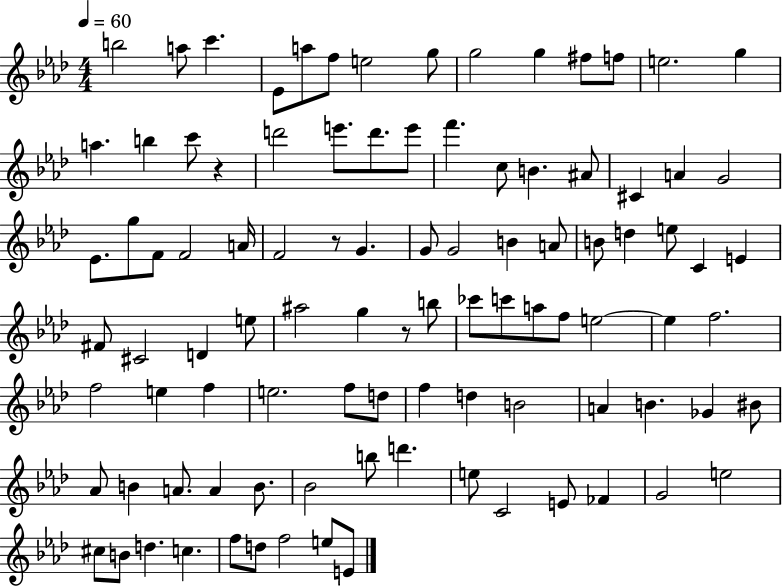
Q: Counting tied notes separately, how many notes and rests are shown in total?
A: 97